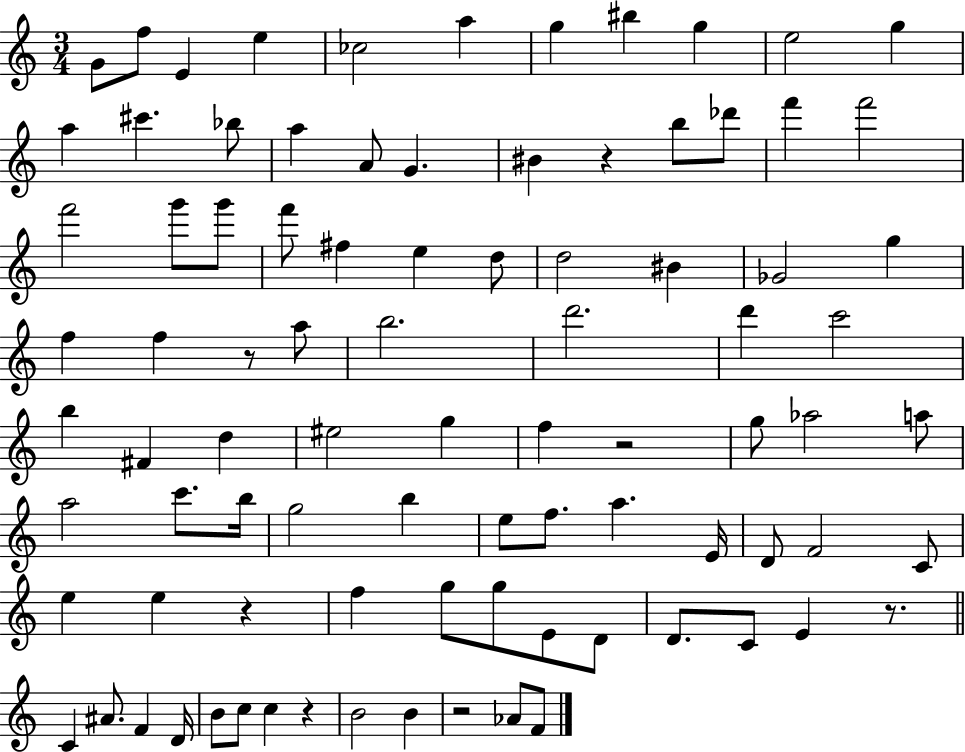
{
  \clef treble
  \numericTimeSignature
  \time 3/4
  \key c \major
  g'8 f''8 e'4 e''4 | ces''2 a''4 | g''4 bis''4 g''4 | e''2 g''4 | \break a''4 cis'''4. bes''8 | a''4 a'8 g'4. | bis'4 r4 b''8 des'''8 | f'''4 f'''2 | \break f'''2 g'''8 g'''8 | f'''8 fis''4 e''4 d''8 | d''2 bis'4 | ges'2 g''4 | \break f''4 f''4 r8 a''8 | b''2. | d'''2. | d'''4 c'''2 | \break b''4 fis'4 d''4 | eis''2 g''4 | f''4 r2 | g''8 aes''2 a''8 | \break a''2 c'''8. b''16 | g''2 b''4 | e''8 f''8. a''4. e'16 | d'8 f'2 c'8 | \break e''4 e''4 r4 | f''4 g''8 g''8 e'8 d'8 | d'8. c'8 e'4 r8. | \bar "||" \break \key a \minor c'4 ais'8. f'4 d'16 | b'8 c''8 c''4 r4 | b'2 b'4 | r2 aes'8 f'8 | \break \bar "|."
}